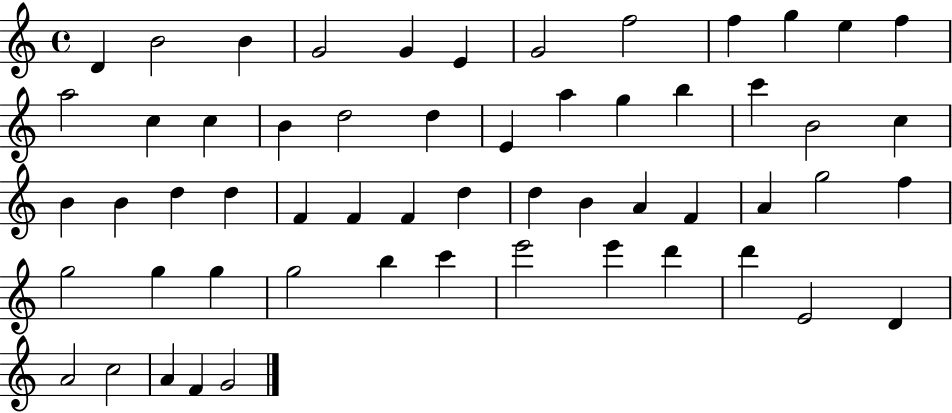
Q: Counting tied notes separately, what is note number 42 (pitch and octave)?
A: G5